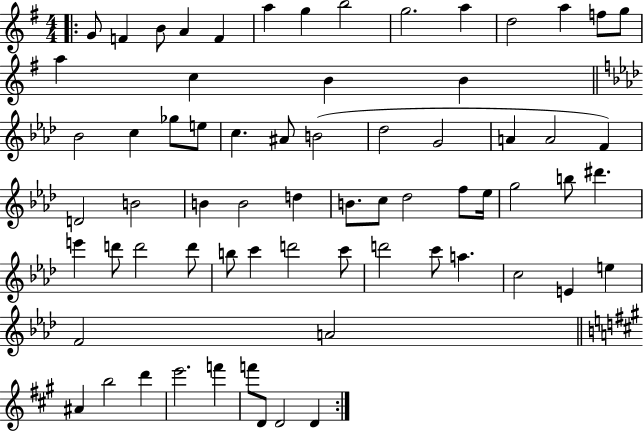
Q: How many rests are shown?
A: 0